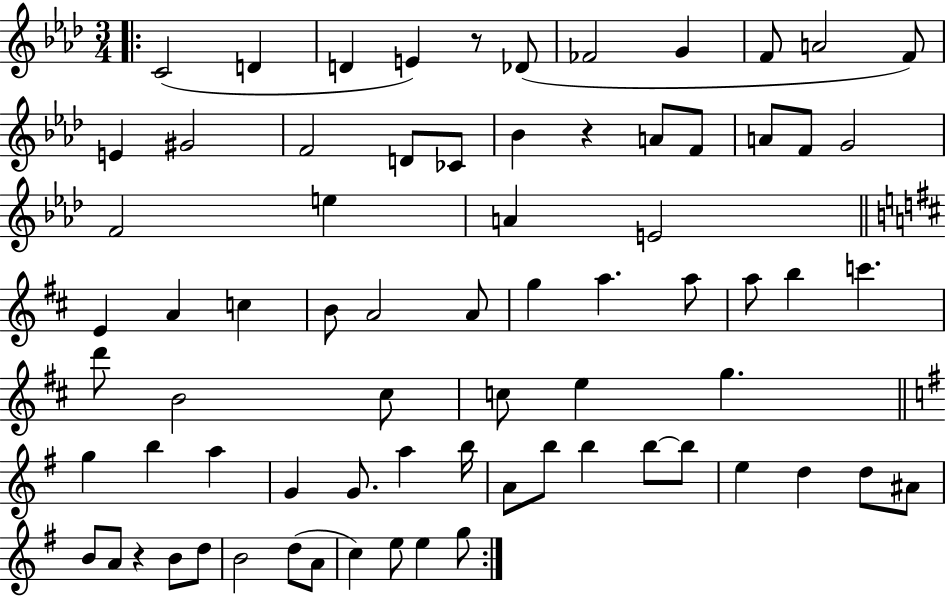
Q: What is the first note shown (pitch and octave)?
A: C4